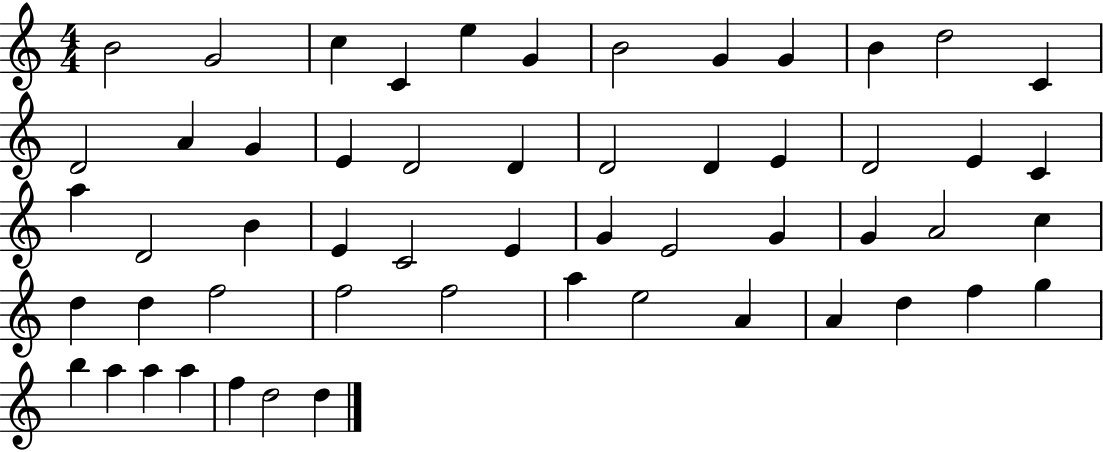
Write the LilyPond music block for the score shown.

{
  \clef treble
  \numericTimeSignature
  \time 4/4
  \key c \major
  b'2 g'2 | c''4 c'4 e''4 g'4 | b'2 g'4 g'4 | b'4 d''2 c'4 | \break d'2 a'4 g'4 | e'4 d'2 d'4 | d'2 d'4 e'4 | d'2 e'4 c'4 | \break a''4 d'2 b'4 | e'4 c'2 e'4 | g'4 e'2 g'4 | g'4 a'2 c''4 | \break d''4 d''4 f''2 | f''2 f''2 | a''4 e''2 a'4 | a'4 d''4 f''4 g''4 | \break b''4 a''4 a''4 a''4 | f''4 d''2 d''4 | \bar "|."
}